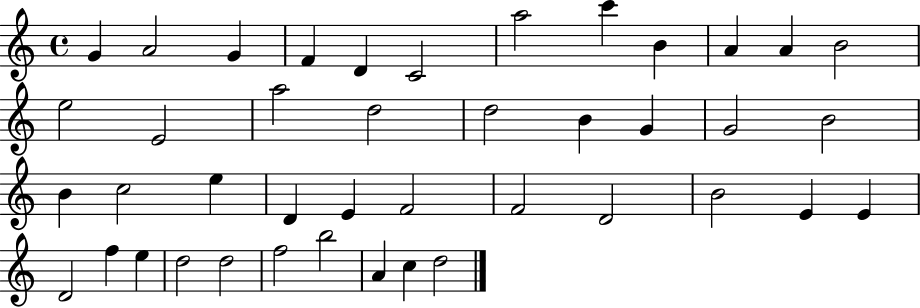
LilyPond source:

{
  \clef treble
  \time 4/4
  \defaultTimeSignature
  \key c \major
  g'4 a'2 g'4 | f'4 d'4 c'2 | a''2 c'''4 b'4 | a'4 a'4 b'2 | \break e''2 e'2 | a''2 d''2 | d''2 b'4 g'4 | g'2 b'2 | \break b'4 c''2 e''4 | d'4 e'4 f'2 | f'2 d'2 | b'2 e'4 e'4 | \break d'2 f''4 e''4 | d''2 d''2 | f''2 b''2 | a'4 c''4 d''2 | \break \bar "|."
}